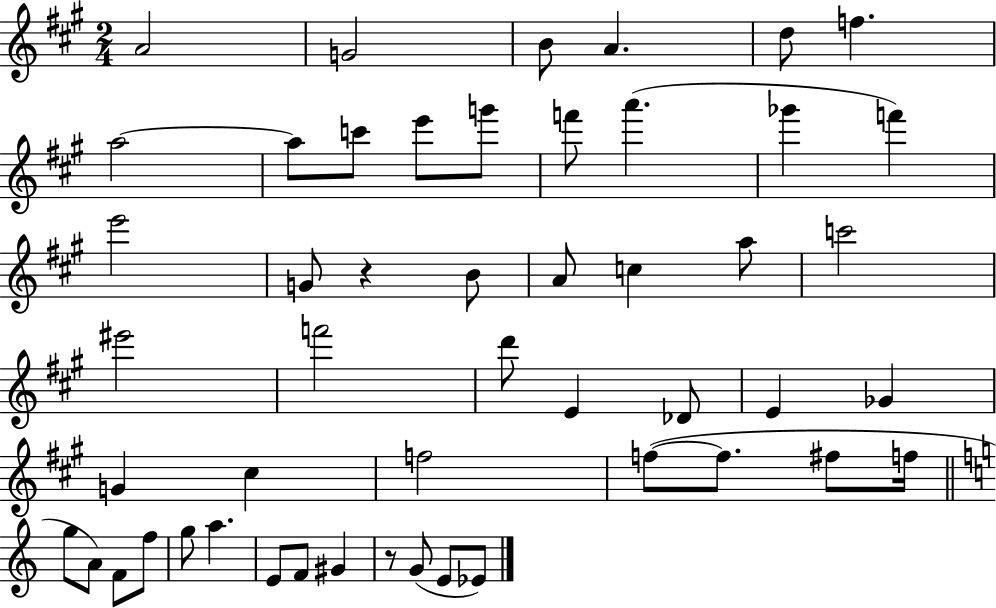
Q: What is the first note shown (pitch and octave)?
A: A4